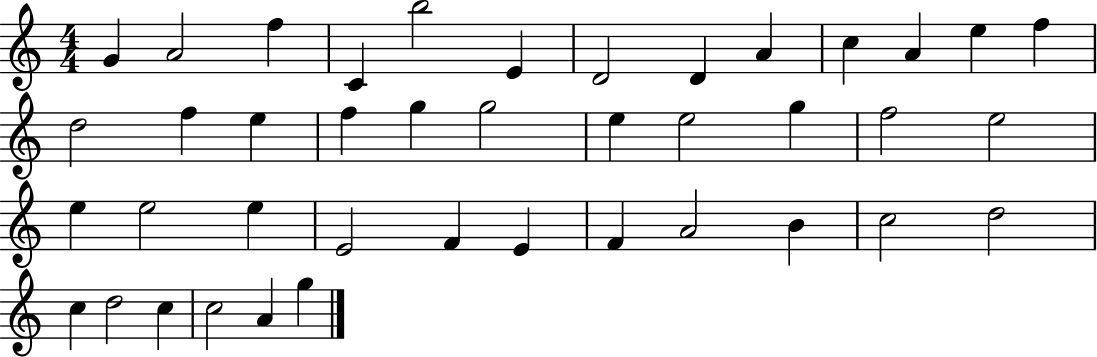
G4/q A4/h F5/q C4/q B5/h E4/q D4/h D4/q A4/q C5/q A4/q E5/q F5/q D5/h F5/q E5/q F5/q G5/q G5/h E5/q E5/h G5/q F5/h E5/h E5/q E5/h E5/q E4/h F4/q E4/q F4/q A4/h B4/q C5/h D5/h C5/q D5/h C5/q C5/h A4/q G5/q